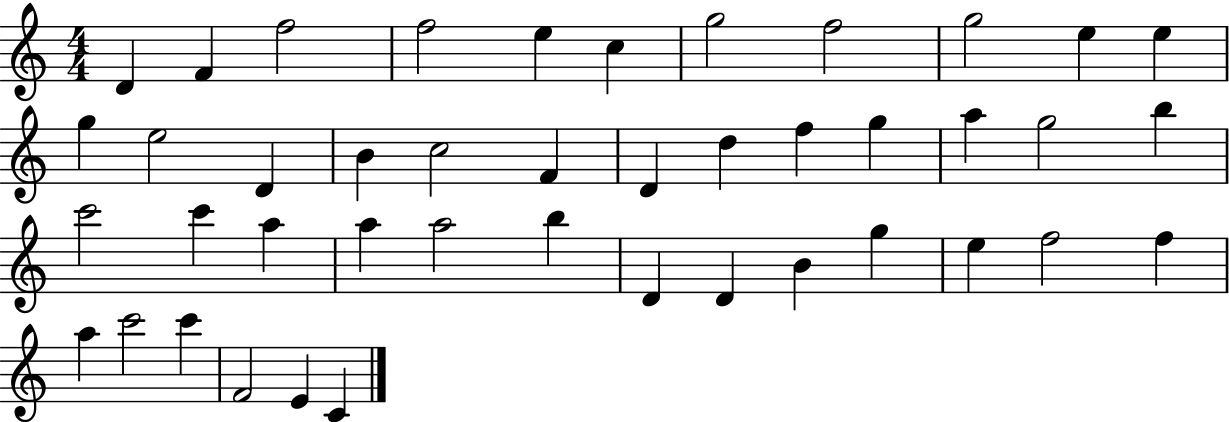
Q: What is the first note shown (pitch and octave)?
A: D4